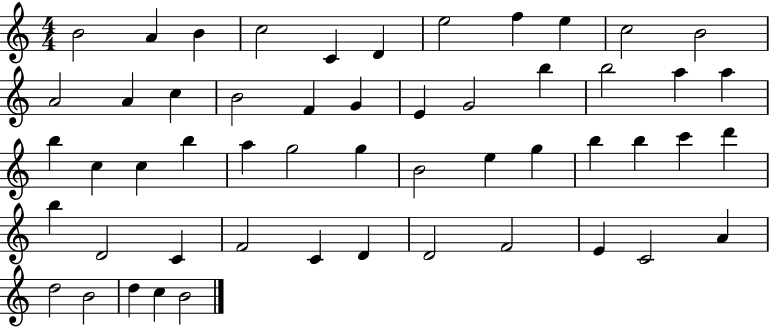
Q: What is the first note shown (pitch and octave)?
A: B4